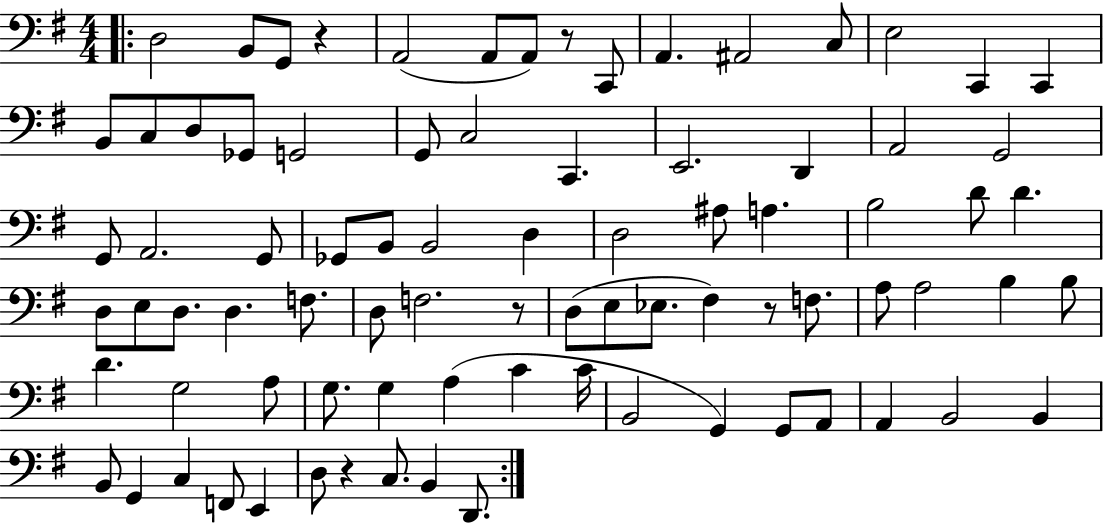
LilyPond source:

{
  \clef bass
  \numericTimeSignature
  \time 4/4
  \key g \major
  \repeat volta 2 { \bar ".|:" d2 b,8 g,8 r4 | a,2( a,8 a,8) r8 c,8 | a,4. ais,2 c8 | e2 c,4 c,4 | \break b,8 c8 d8 ges,8 g,2 | g,8 c2 c,4. | e,2. d,4 | a,2 g,2 | \break g,8 a,2. g,8 | ges,8 b,8 b,2 d4 | d2 ais8 a4. | b2 d'8 d'4. | \break d8 e8 d8. d4. f8. | d8 f2. r8 | d8( e8 ees8. fis4) r8 f8. | a8 a2 b4 b8 | \break d'4. g2 a8 | g8. g4 a4( c'4 c'16 | b,2 g,4) g,8 a,8 | a,4 b,2 b,4 | \break b,8 g,4 c4 f,8 e,4 | d8 r4 c8. b,4 d,8. | }
}